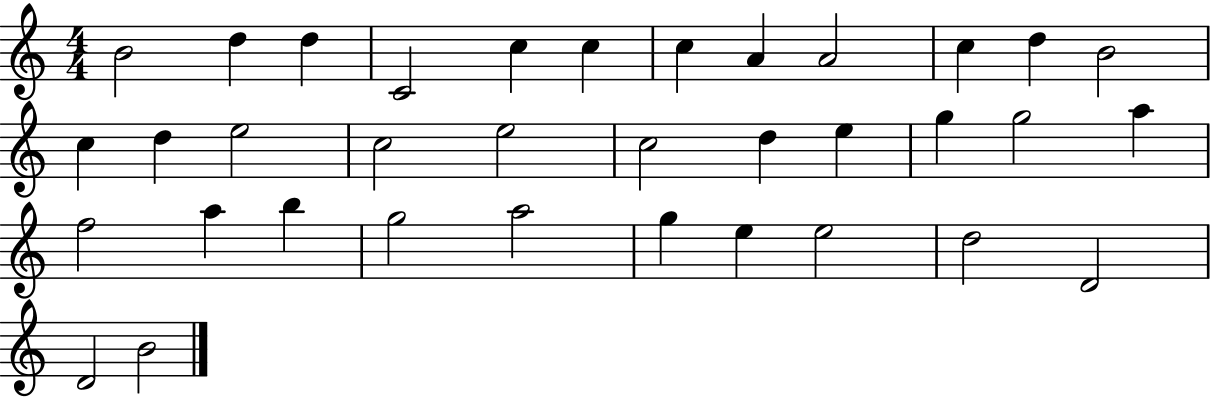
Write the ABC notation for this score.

X:1
T:
M:4/4
L:1/8
K:C
B4 d2 d2 | C4 c2 c2 | c2 A2 A4 | c2 d2 B4 |
c2 d2 e4 | c4 e4 | c4 d2 e2 | g2 g4 a2 |
f4 a2 b2 | g4 a4 | g2 e2 e4 | d4 D4 |
D4 B4 |]